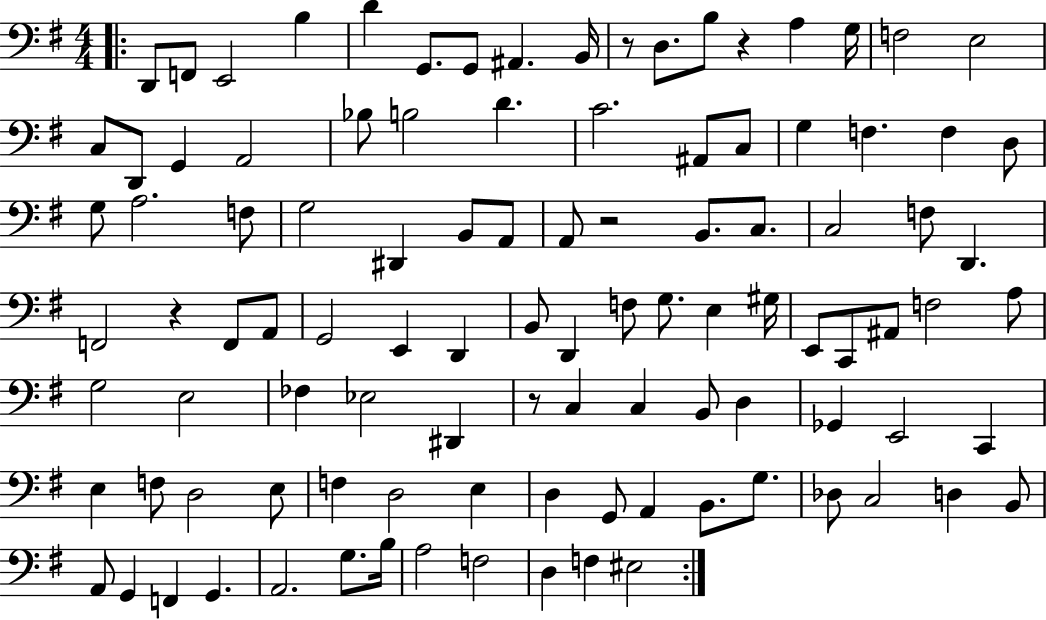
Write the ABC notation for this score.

X:1
T:
M:4/4
L:1/8
K:G clef=bass
|: D,, =F,, E,,4 B,2 | D2 G,,3/2 G,, ^A,,3 B,,/2 | z D,3/2 B, z2 A,2 G,/2 | =F,4 E,4 |
C, D,, G,,2 A,,4 | _B, =B,4 D3 | C6 ^A,, C, | G,2 =F,3 =F,2 D, |
G, A,6 =F, | G,4 ^D,,2 B,, A,, | A,, z4 B,,3/2 C,3/2 | C,4 =F, D,,3 |
=F,,4 z2 =F,, A,, | G,,4 E,,2 D,,2 | B,, D,,2 =F, G,3/2 E,2 ^G,/2 | E,, C,, ^A,, =F,4 =A, |
G,4 E,4 | _F,2 _E,4 ^D,,2 | z C,2 C,2 B,, D,2 | _G,,2 E,,4 C,,2 |
E,2 =F, D,4 E, | =F,2 D,4 E,2 | D,2 G,, A,,2 B,,3/2 G,3/2 | _D, C,4 =D,2 B,, |
A,, G,,2 =F,,2 G,,3 | A,,6 G,3/2 B,/2 | A,4 =F,4 | D,2 =F,2 ^E,4 :|